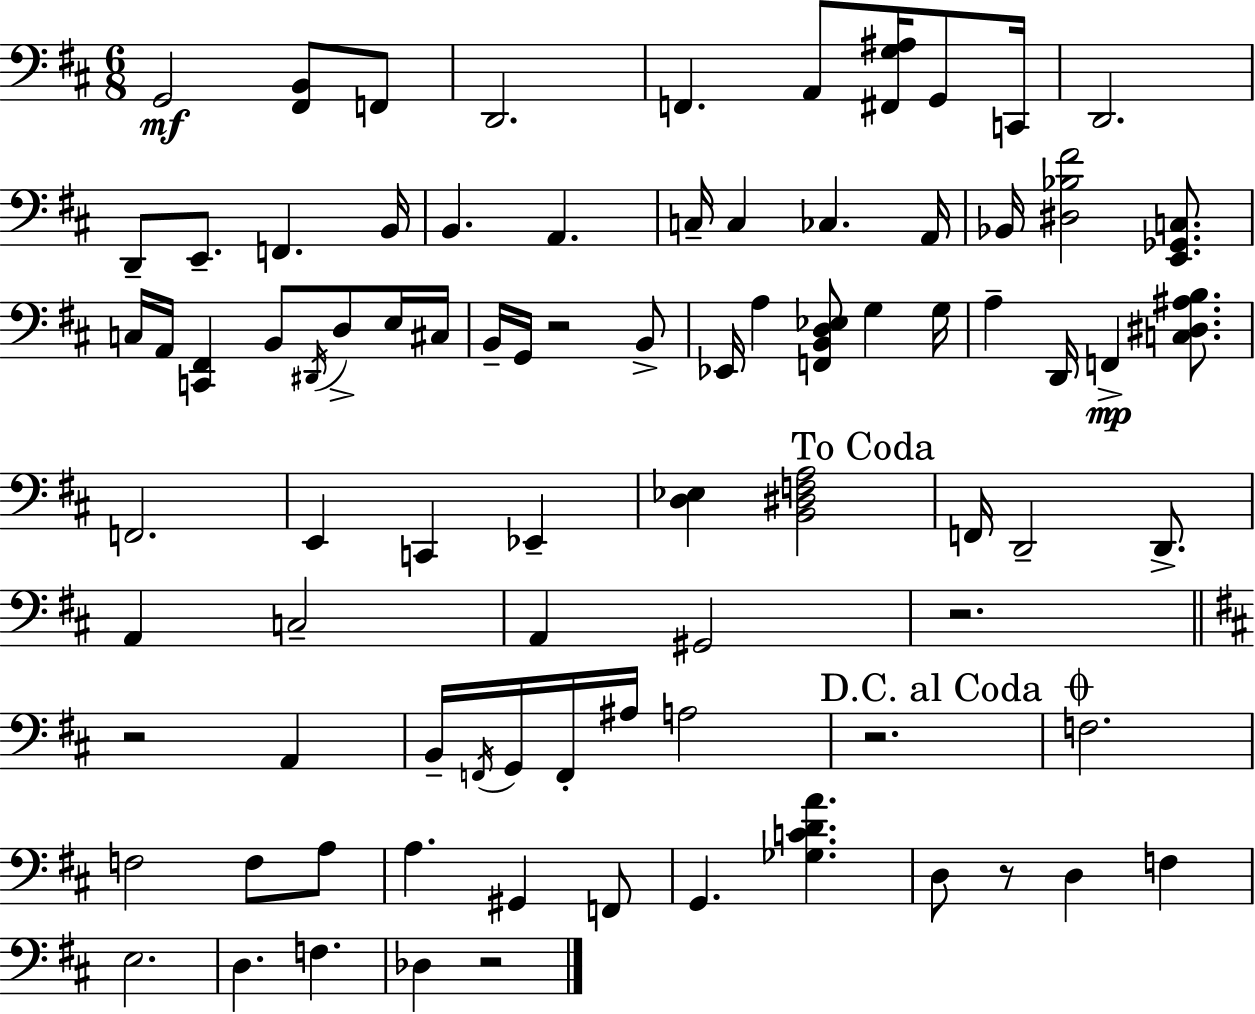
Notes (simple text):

G2/h [F#2,B2]/e F2/e D2/h. F2/q. A2/e [F#2,G3,A#3]/s G2/e C2/s D2/h. D2/e E2/e. F2/q. B2/s B2/q. A2/q. C3/s C3/q Cb3/q. A2/s Bb2/s [D#3,Bb3,F#4]/h [E2,Gb2,C3]/e. C3/s A2/s [C2,F#2]/q B2/e {D#2/s} D3/e E3/s C#3/s B2/s G2/s R/h B2/e Eb2/s A3/q [F2,B2,D3,Eb3]/e G3/q G3/s A3/q D2/s F2/q [C3,D#3,A#3,B3]/e. F2/h. E2/q C2/q Eb2/q [D3,Eb3]/q [B2,D#3,F3,A3]/h F2/s D2/h D2/e. A2/q C3/h A2/q G#2/h R/h. R/h A2/q B2/s {F2/s} G2/s F2/s A#3/s A3/h R/h. F3/h. F3/h F3/e A3/e A3/q. G#2/q F2/e G2/q. [Gb3,C4,D4,A4]/q. D3/e R/e D3/q F3/q E3/h. D3/q. F3/q. Db3/q R/h